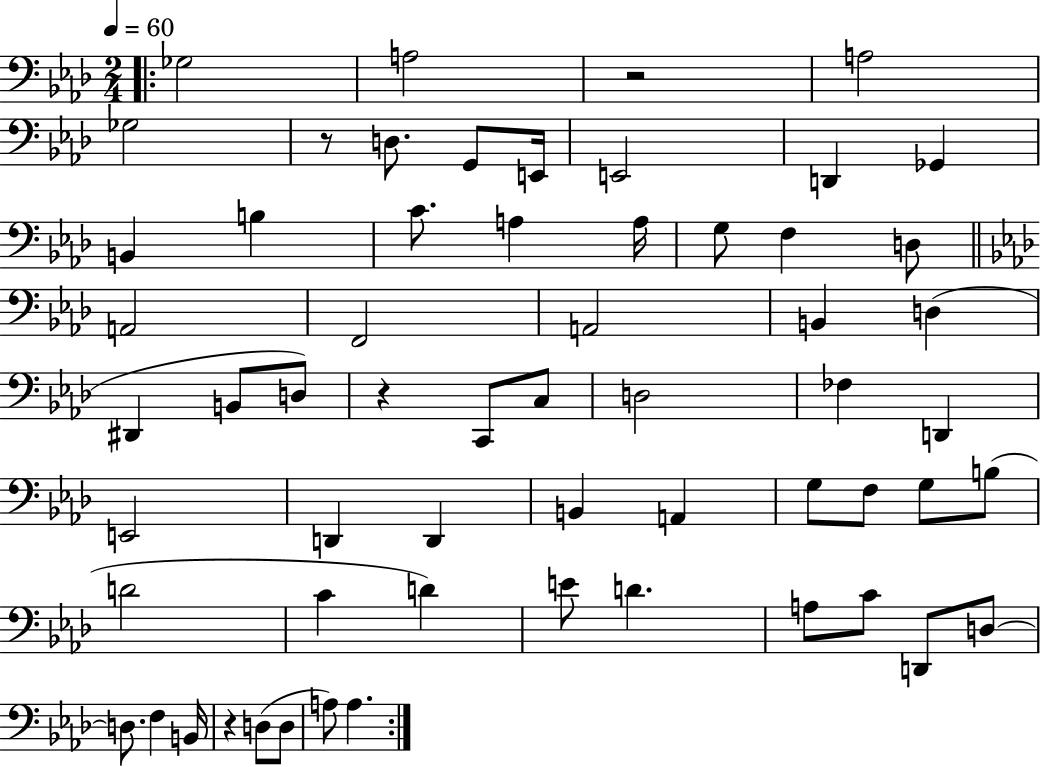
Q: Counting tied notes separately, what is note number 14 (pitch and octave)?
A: A3